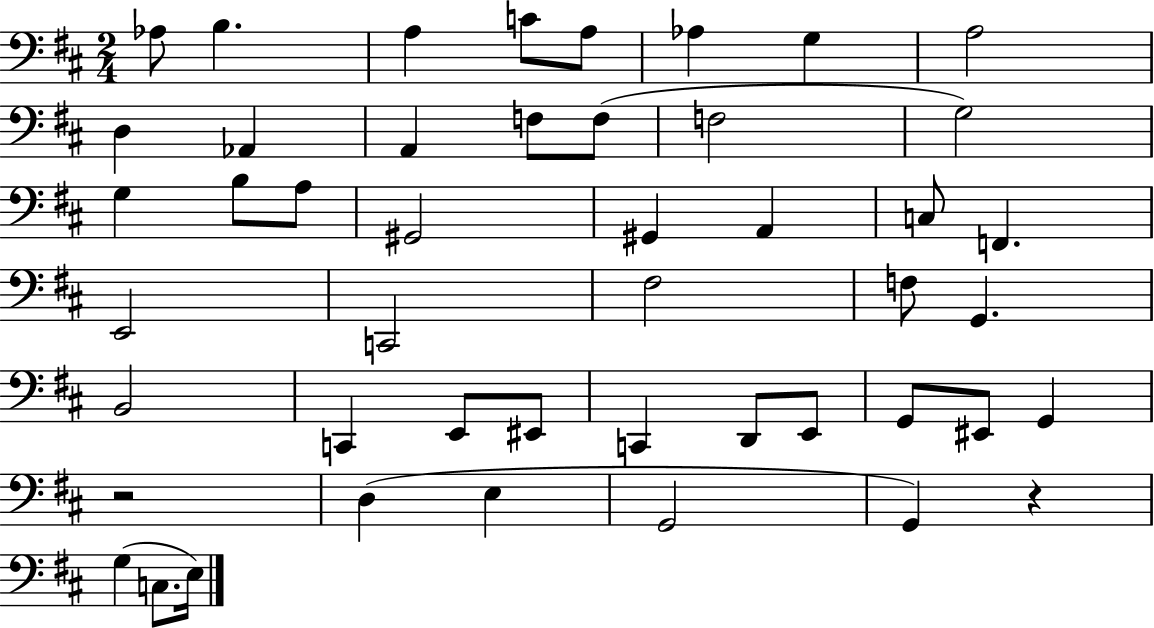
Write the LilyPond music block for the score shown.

{
  \clef bass
  \numericTimeSignature
  \time 2/4
  \key d \major
  aes8 b4. | a4 c'8 a8 | aes4 g4 | a2 | \break d4 aes,4 | a,4 f8 f8( | f2 | g2) | \break g4 b8 a8 | gis,2 | gis,4 a,4 | c8 f,4. | \break e,2 | c,2 | fis2 | f8 g,4. | \break b,2 | c,4 e,8 eis,8 | c,4 d,8 e,8 | g,8 eis,8 g,4 | \break r2 | d4( e4 | g,2 | g,4) r4 | \break g4( c8. e16) | \bar "|."
}